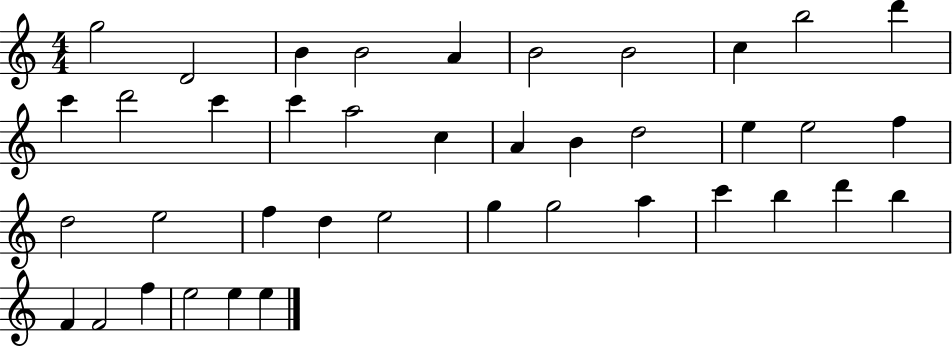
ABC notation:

X:1
T:
M:4/4
L:1/8
K:C
g4 D4 | B2 B4 A2 | B4 B4 | c2 b4 d'2 |
c'2 d'4 c'2 | c'2 a4 c2 | A2 B2 d4 | e2 e4 f2 |
d4 e4 | f2 d2 e4 | g2 g4 a2 | c'2 b2 d'2 b2 |
F2 F4 f2 | e4 e2 e2 |]